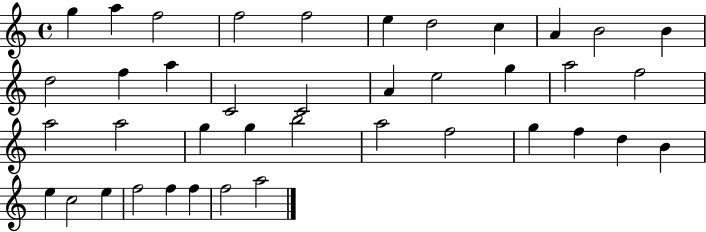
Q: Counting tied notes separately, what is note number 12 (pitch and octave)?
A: D5